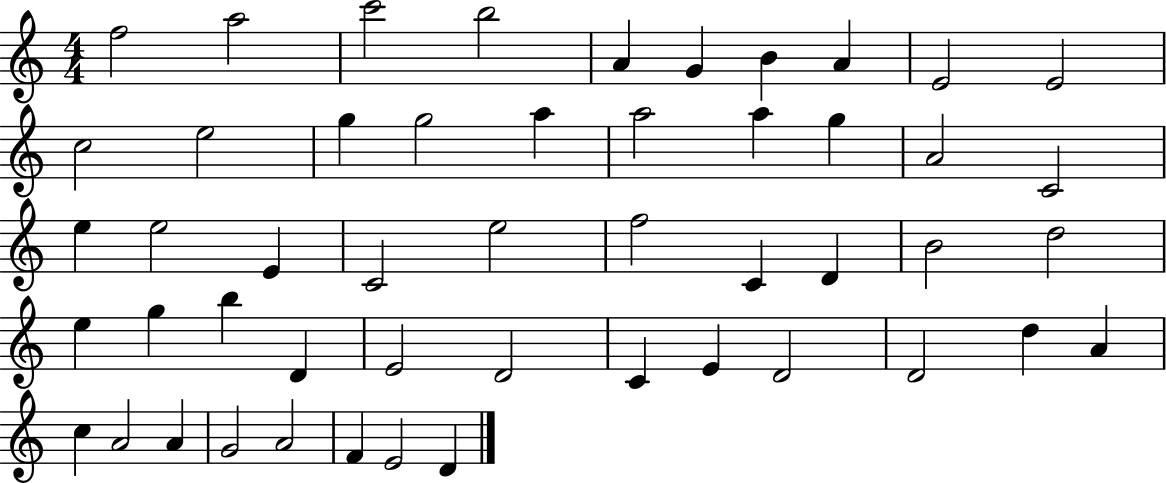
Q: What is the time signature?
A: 4/4